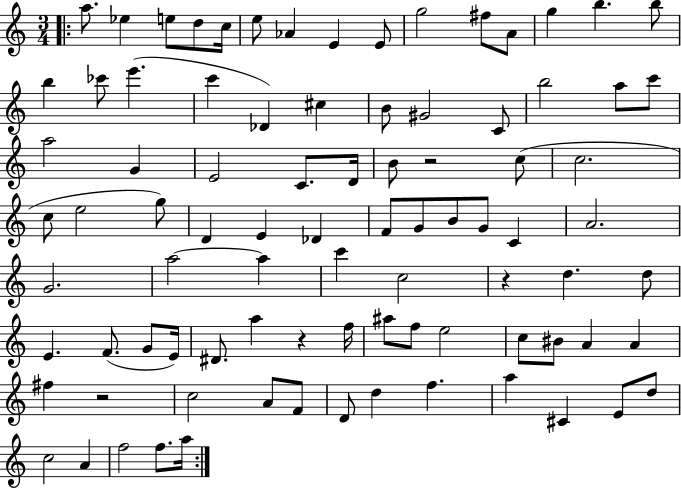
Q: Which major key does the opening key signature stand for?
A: C major